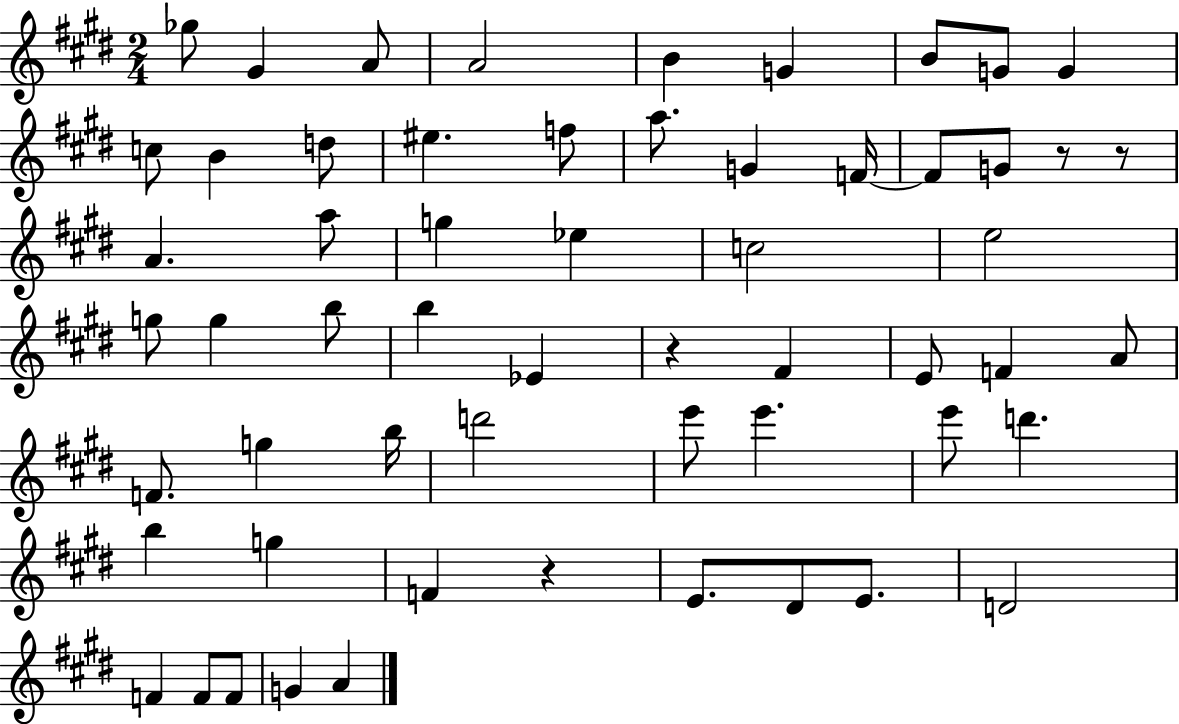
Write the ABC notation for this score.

X:1
T:
M:2/4
L:1/8
K:E
_g ^G2 A | A4 | B2 =G2 | B =G =G2 |
=c B2 =d | ^e3 =f | a3/2 =G2 =F/2- | =F =G z z |
A3 a | =g2 _e2 | =c4 | e4 |
=g =g2 b | b2 _E2 | z2 F2 | E =F2 A |
=F3/2 =g2 b/2 | =d'4 | e' e'3 | e' =d'3 |
b2 =g2 | =F2 z2 | E3/2 D E3/2 | =D4 |
=F2 =F =F | =G2 A2 |]